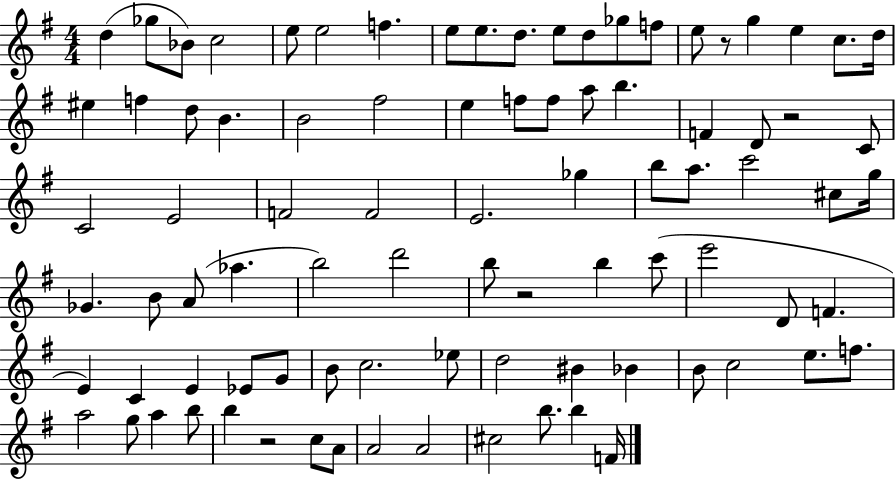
{
  \clef treble
  \numericTimeSignature
  \time 4/4
  \key g \major
  d''4( ges''8 bes'8) c''2 | e''8 e''2 f''4. | e''8 e''8. d''8. e''8 d''8 ges''8 f''8 | e''8 r8 g''4 e''4 c''8. d''16 | \break eis''4 f''4 d''8 b'4. | b'2 fis''2 | e''4 f''8 f''8 a''8 b''4. | f'4 d'8 r2 c'8 | \break c'2 e'2 | f'2 f'2 | e'2. ges''4 | b''8 a''8. c'''2 cis''8 g''16 | \break ges'4. b'8 a'8( aes''4. | b''2) d'''2 | b''8 r2 b''4 c'''8( | e'''2 d'8 f'4. | \break e'4) c'4 e'4 ees'8 g'8 | b'8 c''2. ees''8 | d''2 bis'4 bes'4 | b'8 c''2 e''8. f''8. | \break a''2 g''8 a''4 b''8 | b''4 r2 c''8 a'8 | a'2 a'2 | cis''2 b''8. b''4 f'16 | \break \bar "|."
}